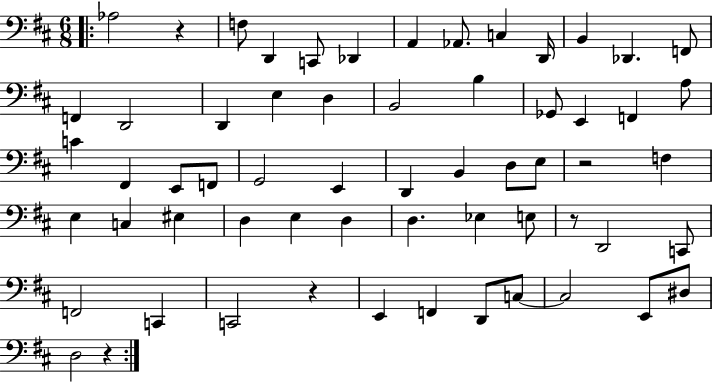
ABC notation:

X:1
T:
M:6/8
L:1/8
K:D clef=bass
|: _A,4 z2 | =F, D,,2 =C,, _D,,2 | A,,2 _A,,3/2 =C,2 D,,/2 | B,,2 _D,,3 =F,, |
=F,,2 D,,4 | D,,2 E,2 D,2 | B,,4 B,2 | _G,, E,,2 =F,,2 A, |
=C2 F,,2 E,, =F,, | G,,4 E,,2 | D,,2 B,,2 D, E, | z4 =F,2 |
E,2 =C,2 ^E,2 | D,2 E,2 D,2 | D,3 _E,2 =E, | z D,,4 =C,, |
=F,,4 =C,,2 | =C,,4 z2 | E,,2 =F,,2 D,, =C,- | =C,4 E,, ^D, |
D,4 z2 :|